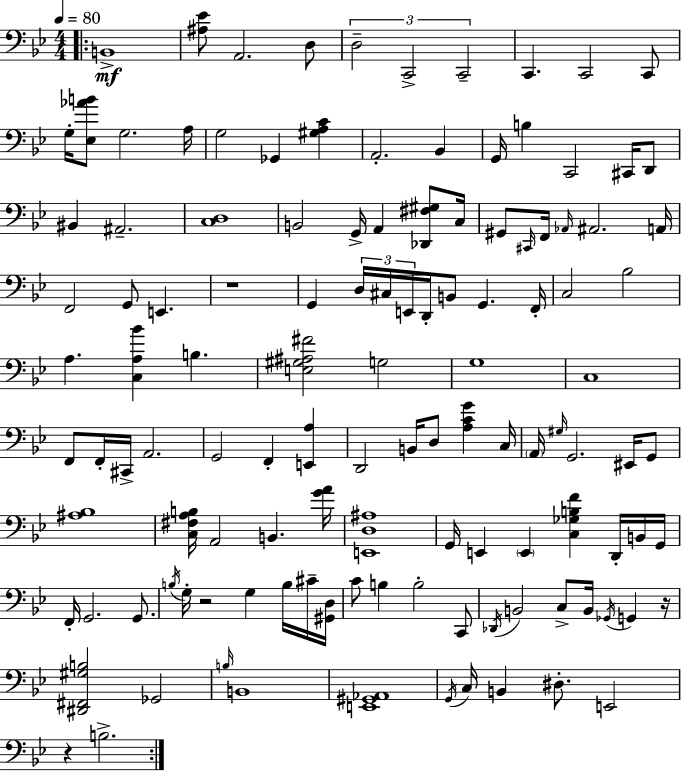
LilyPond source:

{
  \clef bass
  \numericTimeSignature
  \time 4/4
  \key g \minor
  \tempo 4 = 80
  \repeat volta 2 { \bar ".|:" b,1->\mf | <ais ees'>8 a,2. d8 | \tuplet 3/2 { d2-- c,2-> c,2-- } | c,4. c,2 c,8 | \break g16-. <ees aes' b'>8 g2. a16 | g2 ges,4 <gis a c'>4 | a,2.-. bes,4 | g,16 b4 c,2 cis,16 d,8 | \break bis,4 ais,2.-- | <c d>1 | b,2 g,16-> a,4 <des, fis gis>8 c16 | gis,8 \grace { cis,16 } f,16 \grace { aes,16 } ais,2. a,16 | \break f,2 g,8 e,4. | r1 | g,4 \tuplet 3/2 { d16 cis16 e,16 } d,16-. b,8 g,4. f,16-. | c2 bes2 | \break a4. <c a bes'>4 b4. | <e gis ais fis'>2 g2 | g1 | c1 | \break f,8 f,16-. cis,16-> a,2. | g,2 f,4-. <e, a>4 | d,2 b,16 d8 <a c' g'>4 c16 | \parenthesize a,16 \grace { gis16 } g,2. eis,16 g,8 | \break <ais bes>1 | <c fis a b>16 a,2 b,4. <g' a'>16 | <e, d ais>1 | g,16 e,4 \parenthesize e,4 <c ges b f'>4 d,16-. b,16 g,16 | \break f,16-. g,2. g,8. | \acciaccatura { b16 } g16-. r2 g4 b16 cis'16-- <gis, d>16 | c'8 b4 b2-. c,8 | \acciaccatura { des,16 } b,2 c8-> b,16 \acciaccatura { ges,16 } g,4 r16 | \break <dis, fis, gis b>2 ges,2 | \grace { b16 } b,1 | <e, gis, aes,>1 | \acciaccatura { g,16 } c16 b,4 dis8.-. e,2 | \break r4 b2.-> | }
}